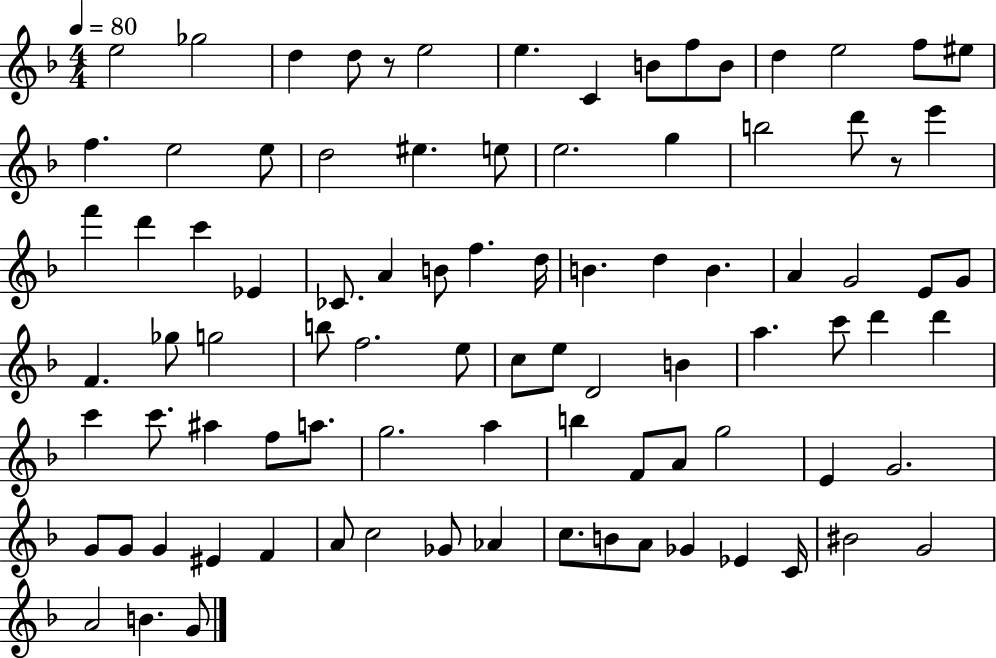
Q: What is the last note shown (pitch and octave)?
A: G4